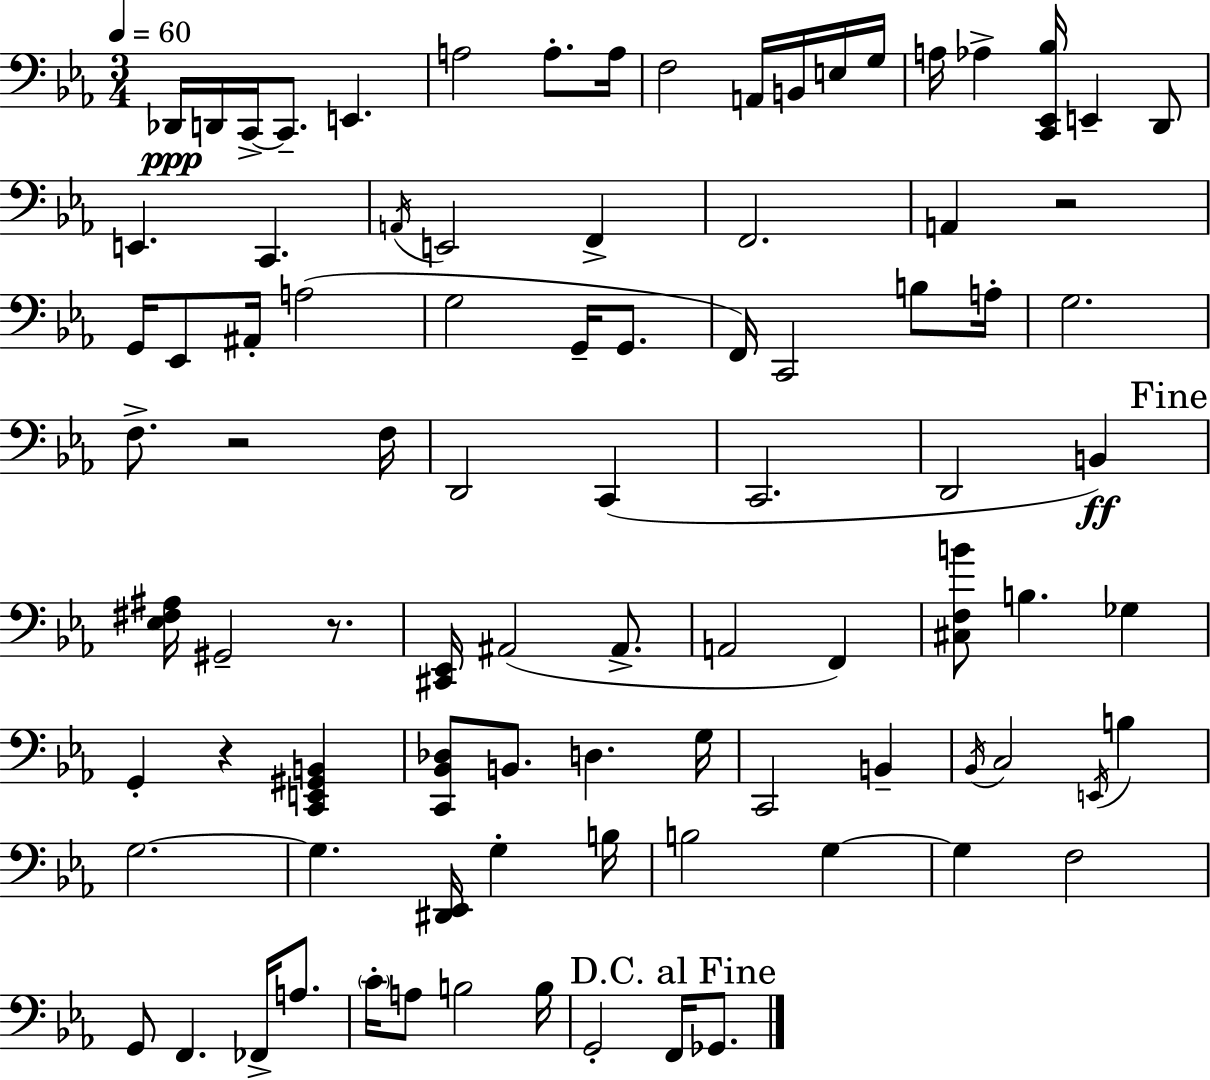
Db2/s D2/s C2/s C2/e. E2/q. A3/h A3/e. A3/s F3/h A2/s B2/s E3/s G3/s A3/s Ab3/q [C2,Eb2,Bb3]/s E2/q D2/e E2/q. C2/q. {A2/s} E2/h F2/q F2/h. A2/q R/h G2/s Eb2/e A#2/s A3/h G3/h G2/s G2/e. F2/s C2/h B3/e A3/s G3/h. F3/e. R/h F3/s D2/h C2/q C2/h. D2/h B2/q [Eb3,F#3,A#3]/s G#2/h R/e. [C#2,Eb2]/s A#2/h A#2/e. A2/h F2/q [C#3,F3,B4]/e B3/q. Gb3/q G2/q R/q [C2,E2,G#2,B2]/q [C2,Bb2,Db3]/e B2/e. D3/q. G3/s C2/h B2/q {Bb2/s} C3/h {E2/s} B3/q G3/h. G3/q. [D#2,Eb2]/s G3/q B3/s B3/h G3/q G3/q F3/h G2/e F2/q. Fb2/s A3/e. C4/s A3/e B3/h B3/s G2/h F2/s Gb2/e.